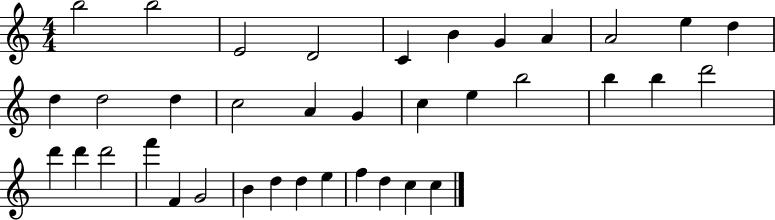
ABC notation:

X:1
T:
M:4/4
L:1/8
K:C
b4 b4 | E4 D4 | C2 B2 G2 A2 | A4 e2 d2 |
d2 d4 d2 | c4 A2 G2 | c2 e2 b4 | b2 b2 d'4 |
d'2 d'2 d'4 | f'2 F2 G4 | B2 d2 d2 e2 | f2 d2 c2 c2 |]